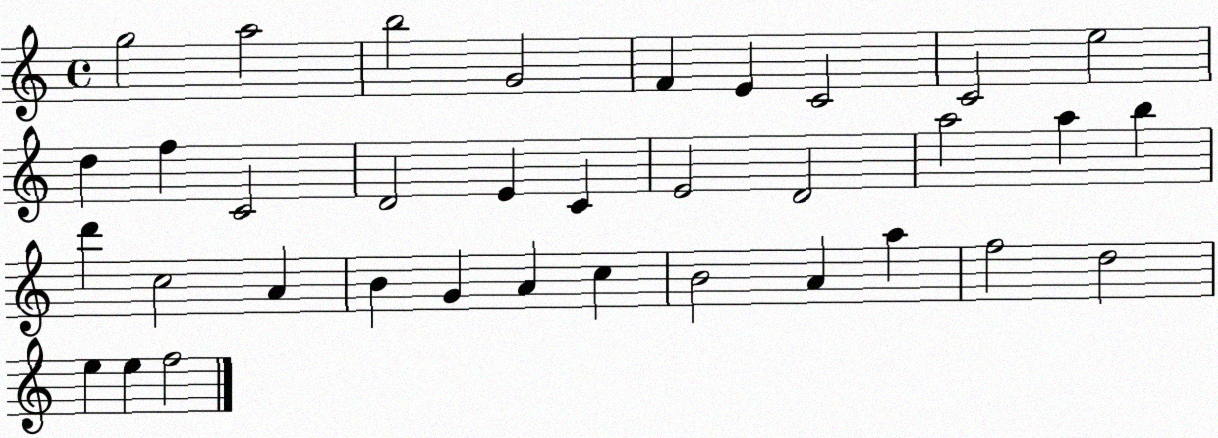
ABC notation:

X:1
T:
M:C
L:1/8
K:C
g4 a4 | b4 G4 | F2 E2 C4 | C4 e4 |
d2 f2 C4 | D4 E2 C2 | E4 D4 | a4 a2 b2 |
d'2 c4 A2 | B2 G2 A2 c2 | B4 A2 a2 | f4 d4 |
e2 e2 f4 |]